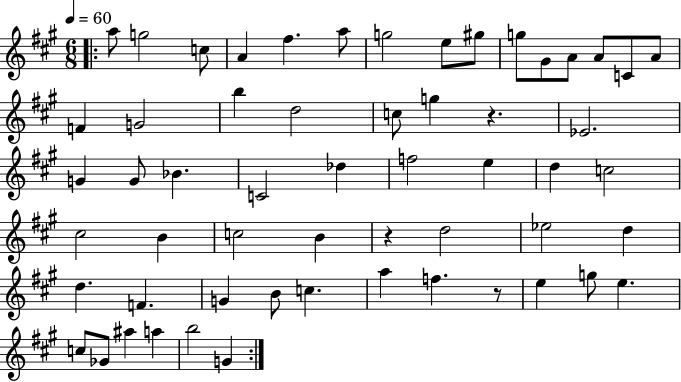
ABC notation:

X:1
T:
M:6/8
L:1/8
Q:1/4=60
K:A
|: a =g4 =c | A2 f3 a | =g4 e ^g | =g ^G A A =C A |
=F2 =G4 | b2 d4 | =c =g2 z3 | _E6 |
=G2 =G _B3 | =C4 _d2 | =f4 e2 | d2 =c4 |
c4 B2 | =c4 B2 | z2 d4 | _e4 d2 |
d3 =F3 | =G2 B =c3 | a2 =f3 z | e2 =g e3 |
=c _G ^a2 =a2 | b4 =G2 :|